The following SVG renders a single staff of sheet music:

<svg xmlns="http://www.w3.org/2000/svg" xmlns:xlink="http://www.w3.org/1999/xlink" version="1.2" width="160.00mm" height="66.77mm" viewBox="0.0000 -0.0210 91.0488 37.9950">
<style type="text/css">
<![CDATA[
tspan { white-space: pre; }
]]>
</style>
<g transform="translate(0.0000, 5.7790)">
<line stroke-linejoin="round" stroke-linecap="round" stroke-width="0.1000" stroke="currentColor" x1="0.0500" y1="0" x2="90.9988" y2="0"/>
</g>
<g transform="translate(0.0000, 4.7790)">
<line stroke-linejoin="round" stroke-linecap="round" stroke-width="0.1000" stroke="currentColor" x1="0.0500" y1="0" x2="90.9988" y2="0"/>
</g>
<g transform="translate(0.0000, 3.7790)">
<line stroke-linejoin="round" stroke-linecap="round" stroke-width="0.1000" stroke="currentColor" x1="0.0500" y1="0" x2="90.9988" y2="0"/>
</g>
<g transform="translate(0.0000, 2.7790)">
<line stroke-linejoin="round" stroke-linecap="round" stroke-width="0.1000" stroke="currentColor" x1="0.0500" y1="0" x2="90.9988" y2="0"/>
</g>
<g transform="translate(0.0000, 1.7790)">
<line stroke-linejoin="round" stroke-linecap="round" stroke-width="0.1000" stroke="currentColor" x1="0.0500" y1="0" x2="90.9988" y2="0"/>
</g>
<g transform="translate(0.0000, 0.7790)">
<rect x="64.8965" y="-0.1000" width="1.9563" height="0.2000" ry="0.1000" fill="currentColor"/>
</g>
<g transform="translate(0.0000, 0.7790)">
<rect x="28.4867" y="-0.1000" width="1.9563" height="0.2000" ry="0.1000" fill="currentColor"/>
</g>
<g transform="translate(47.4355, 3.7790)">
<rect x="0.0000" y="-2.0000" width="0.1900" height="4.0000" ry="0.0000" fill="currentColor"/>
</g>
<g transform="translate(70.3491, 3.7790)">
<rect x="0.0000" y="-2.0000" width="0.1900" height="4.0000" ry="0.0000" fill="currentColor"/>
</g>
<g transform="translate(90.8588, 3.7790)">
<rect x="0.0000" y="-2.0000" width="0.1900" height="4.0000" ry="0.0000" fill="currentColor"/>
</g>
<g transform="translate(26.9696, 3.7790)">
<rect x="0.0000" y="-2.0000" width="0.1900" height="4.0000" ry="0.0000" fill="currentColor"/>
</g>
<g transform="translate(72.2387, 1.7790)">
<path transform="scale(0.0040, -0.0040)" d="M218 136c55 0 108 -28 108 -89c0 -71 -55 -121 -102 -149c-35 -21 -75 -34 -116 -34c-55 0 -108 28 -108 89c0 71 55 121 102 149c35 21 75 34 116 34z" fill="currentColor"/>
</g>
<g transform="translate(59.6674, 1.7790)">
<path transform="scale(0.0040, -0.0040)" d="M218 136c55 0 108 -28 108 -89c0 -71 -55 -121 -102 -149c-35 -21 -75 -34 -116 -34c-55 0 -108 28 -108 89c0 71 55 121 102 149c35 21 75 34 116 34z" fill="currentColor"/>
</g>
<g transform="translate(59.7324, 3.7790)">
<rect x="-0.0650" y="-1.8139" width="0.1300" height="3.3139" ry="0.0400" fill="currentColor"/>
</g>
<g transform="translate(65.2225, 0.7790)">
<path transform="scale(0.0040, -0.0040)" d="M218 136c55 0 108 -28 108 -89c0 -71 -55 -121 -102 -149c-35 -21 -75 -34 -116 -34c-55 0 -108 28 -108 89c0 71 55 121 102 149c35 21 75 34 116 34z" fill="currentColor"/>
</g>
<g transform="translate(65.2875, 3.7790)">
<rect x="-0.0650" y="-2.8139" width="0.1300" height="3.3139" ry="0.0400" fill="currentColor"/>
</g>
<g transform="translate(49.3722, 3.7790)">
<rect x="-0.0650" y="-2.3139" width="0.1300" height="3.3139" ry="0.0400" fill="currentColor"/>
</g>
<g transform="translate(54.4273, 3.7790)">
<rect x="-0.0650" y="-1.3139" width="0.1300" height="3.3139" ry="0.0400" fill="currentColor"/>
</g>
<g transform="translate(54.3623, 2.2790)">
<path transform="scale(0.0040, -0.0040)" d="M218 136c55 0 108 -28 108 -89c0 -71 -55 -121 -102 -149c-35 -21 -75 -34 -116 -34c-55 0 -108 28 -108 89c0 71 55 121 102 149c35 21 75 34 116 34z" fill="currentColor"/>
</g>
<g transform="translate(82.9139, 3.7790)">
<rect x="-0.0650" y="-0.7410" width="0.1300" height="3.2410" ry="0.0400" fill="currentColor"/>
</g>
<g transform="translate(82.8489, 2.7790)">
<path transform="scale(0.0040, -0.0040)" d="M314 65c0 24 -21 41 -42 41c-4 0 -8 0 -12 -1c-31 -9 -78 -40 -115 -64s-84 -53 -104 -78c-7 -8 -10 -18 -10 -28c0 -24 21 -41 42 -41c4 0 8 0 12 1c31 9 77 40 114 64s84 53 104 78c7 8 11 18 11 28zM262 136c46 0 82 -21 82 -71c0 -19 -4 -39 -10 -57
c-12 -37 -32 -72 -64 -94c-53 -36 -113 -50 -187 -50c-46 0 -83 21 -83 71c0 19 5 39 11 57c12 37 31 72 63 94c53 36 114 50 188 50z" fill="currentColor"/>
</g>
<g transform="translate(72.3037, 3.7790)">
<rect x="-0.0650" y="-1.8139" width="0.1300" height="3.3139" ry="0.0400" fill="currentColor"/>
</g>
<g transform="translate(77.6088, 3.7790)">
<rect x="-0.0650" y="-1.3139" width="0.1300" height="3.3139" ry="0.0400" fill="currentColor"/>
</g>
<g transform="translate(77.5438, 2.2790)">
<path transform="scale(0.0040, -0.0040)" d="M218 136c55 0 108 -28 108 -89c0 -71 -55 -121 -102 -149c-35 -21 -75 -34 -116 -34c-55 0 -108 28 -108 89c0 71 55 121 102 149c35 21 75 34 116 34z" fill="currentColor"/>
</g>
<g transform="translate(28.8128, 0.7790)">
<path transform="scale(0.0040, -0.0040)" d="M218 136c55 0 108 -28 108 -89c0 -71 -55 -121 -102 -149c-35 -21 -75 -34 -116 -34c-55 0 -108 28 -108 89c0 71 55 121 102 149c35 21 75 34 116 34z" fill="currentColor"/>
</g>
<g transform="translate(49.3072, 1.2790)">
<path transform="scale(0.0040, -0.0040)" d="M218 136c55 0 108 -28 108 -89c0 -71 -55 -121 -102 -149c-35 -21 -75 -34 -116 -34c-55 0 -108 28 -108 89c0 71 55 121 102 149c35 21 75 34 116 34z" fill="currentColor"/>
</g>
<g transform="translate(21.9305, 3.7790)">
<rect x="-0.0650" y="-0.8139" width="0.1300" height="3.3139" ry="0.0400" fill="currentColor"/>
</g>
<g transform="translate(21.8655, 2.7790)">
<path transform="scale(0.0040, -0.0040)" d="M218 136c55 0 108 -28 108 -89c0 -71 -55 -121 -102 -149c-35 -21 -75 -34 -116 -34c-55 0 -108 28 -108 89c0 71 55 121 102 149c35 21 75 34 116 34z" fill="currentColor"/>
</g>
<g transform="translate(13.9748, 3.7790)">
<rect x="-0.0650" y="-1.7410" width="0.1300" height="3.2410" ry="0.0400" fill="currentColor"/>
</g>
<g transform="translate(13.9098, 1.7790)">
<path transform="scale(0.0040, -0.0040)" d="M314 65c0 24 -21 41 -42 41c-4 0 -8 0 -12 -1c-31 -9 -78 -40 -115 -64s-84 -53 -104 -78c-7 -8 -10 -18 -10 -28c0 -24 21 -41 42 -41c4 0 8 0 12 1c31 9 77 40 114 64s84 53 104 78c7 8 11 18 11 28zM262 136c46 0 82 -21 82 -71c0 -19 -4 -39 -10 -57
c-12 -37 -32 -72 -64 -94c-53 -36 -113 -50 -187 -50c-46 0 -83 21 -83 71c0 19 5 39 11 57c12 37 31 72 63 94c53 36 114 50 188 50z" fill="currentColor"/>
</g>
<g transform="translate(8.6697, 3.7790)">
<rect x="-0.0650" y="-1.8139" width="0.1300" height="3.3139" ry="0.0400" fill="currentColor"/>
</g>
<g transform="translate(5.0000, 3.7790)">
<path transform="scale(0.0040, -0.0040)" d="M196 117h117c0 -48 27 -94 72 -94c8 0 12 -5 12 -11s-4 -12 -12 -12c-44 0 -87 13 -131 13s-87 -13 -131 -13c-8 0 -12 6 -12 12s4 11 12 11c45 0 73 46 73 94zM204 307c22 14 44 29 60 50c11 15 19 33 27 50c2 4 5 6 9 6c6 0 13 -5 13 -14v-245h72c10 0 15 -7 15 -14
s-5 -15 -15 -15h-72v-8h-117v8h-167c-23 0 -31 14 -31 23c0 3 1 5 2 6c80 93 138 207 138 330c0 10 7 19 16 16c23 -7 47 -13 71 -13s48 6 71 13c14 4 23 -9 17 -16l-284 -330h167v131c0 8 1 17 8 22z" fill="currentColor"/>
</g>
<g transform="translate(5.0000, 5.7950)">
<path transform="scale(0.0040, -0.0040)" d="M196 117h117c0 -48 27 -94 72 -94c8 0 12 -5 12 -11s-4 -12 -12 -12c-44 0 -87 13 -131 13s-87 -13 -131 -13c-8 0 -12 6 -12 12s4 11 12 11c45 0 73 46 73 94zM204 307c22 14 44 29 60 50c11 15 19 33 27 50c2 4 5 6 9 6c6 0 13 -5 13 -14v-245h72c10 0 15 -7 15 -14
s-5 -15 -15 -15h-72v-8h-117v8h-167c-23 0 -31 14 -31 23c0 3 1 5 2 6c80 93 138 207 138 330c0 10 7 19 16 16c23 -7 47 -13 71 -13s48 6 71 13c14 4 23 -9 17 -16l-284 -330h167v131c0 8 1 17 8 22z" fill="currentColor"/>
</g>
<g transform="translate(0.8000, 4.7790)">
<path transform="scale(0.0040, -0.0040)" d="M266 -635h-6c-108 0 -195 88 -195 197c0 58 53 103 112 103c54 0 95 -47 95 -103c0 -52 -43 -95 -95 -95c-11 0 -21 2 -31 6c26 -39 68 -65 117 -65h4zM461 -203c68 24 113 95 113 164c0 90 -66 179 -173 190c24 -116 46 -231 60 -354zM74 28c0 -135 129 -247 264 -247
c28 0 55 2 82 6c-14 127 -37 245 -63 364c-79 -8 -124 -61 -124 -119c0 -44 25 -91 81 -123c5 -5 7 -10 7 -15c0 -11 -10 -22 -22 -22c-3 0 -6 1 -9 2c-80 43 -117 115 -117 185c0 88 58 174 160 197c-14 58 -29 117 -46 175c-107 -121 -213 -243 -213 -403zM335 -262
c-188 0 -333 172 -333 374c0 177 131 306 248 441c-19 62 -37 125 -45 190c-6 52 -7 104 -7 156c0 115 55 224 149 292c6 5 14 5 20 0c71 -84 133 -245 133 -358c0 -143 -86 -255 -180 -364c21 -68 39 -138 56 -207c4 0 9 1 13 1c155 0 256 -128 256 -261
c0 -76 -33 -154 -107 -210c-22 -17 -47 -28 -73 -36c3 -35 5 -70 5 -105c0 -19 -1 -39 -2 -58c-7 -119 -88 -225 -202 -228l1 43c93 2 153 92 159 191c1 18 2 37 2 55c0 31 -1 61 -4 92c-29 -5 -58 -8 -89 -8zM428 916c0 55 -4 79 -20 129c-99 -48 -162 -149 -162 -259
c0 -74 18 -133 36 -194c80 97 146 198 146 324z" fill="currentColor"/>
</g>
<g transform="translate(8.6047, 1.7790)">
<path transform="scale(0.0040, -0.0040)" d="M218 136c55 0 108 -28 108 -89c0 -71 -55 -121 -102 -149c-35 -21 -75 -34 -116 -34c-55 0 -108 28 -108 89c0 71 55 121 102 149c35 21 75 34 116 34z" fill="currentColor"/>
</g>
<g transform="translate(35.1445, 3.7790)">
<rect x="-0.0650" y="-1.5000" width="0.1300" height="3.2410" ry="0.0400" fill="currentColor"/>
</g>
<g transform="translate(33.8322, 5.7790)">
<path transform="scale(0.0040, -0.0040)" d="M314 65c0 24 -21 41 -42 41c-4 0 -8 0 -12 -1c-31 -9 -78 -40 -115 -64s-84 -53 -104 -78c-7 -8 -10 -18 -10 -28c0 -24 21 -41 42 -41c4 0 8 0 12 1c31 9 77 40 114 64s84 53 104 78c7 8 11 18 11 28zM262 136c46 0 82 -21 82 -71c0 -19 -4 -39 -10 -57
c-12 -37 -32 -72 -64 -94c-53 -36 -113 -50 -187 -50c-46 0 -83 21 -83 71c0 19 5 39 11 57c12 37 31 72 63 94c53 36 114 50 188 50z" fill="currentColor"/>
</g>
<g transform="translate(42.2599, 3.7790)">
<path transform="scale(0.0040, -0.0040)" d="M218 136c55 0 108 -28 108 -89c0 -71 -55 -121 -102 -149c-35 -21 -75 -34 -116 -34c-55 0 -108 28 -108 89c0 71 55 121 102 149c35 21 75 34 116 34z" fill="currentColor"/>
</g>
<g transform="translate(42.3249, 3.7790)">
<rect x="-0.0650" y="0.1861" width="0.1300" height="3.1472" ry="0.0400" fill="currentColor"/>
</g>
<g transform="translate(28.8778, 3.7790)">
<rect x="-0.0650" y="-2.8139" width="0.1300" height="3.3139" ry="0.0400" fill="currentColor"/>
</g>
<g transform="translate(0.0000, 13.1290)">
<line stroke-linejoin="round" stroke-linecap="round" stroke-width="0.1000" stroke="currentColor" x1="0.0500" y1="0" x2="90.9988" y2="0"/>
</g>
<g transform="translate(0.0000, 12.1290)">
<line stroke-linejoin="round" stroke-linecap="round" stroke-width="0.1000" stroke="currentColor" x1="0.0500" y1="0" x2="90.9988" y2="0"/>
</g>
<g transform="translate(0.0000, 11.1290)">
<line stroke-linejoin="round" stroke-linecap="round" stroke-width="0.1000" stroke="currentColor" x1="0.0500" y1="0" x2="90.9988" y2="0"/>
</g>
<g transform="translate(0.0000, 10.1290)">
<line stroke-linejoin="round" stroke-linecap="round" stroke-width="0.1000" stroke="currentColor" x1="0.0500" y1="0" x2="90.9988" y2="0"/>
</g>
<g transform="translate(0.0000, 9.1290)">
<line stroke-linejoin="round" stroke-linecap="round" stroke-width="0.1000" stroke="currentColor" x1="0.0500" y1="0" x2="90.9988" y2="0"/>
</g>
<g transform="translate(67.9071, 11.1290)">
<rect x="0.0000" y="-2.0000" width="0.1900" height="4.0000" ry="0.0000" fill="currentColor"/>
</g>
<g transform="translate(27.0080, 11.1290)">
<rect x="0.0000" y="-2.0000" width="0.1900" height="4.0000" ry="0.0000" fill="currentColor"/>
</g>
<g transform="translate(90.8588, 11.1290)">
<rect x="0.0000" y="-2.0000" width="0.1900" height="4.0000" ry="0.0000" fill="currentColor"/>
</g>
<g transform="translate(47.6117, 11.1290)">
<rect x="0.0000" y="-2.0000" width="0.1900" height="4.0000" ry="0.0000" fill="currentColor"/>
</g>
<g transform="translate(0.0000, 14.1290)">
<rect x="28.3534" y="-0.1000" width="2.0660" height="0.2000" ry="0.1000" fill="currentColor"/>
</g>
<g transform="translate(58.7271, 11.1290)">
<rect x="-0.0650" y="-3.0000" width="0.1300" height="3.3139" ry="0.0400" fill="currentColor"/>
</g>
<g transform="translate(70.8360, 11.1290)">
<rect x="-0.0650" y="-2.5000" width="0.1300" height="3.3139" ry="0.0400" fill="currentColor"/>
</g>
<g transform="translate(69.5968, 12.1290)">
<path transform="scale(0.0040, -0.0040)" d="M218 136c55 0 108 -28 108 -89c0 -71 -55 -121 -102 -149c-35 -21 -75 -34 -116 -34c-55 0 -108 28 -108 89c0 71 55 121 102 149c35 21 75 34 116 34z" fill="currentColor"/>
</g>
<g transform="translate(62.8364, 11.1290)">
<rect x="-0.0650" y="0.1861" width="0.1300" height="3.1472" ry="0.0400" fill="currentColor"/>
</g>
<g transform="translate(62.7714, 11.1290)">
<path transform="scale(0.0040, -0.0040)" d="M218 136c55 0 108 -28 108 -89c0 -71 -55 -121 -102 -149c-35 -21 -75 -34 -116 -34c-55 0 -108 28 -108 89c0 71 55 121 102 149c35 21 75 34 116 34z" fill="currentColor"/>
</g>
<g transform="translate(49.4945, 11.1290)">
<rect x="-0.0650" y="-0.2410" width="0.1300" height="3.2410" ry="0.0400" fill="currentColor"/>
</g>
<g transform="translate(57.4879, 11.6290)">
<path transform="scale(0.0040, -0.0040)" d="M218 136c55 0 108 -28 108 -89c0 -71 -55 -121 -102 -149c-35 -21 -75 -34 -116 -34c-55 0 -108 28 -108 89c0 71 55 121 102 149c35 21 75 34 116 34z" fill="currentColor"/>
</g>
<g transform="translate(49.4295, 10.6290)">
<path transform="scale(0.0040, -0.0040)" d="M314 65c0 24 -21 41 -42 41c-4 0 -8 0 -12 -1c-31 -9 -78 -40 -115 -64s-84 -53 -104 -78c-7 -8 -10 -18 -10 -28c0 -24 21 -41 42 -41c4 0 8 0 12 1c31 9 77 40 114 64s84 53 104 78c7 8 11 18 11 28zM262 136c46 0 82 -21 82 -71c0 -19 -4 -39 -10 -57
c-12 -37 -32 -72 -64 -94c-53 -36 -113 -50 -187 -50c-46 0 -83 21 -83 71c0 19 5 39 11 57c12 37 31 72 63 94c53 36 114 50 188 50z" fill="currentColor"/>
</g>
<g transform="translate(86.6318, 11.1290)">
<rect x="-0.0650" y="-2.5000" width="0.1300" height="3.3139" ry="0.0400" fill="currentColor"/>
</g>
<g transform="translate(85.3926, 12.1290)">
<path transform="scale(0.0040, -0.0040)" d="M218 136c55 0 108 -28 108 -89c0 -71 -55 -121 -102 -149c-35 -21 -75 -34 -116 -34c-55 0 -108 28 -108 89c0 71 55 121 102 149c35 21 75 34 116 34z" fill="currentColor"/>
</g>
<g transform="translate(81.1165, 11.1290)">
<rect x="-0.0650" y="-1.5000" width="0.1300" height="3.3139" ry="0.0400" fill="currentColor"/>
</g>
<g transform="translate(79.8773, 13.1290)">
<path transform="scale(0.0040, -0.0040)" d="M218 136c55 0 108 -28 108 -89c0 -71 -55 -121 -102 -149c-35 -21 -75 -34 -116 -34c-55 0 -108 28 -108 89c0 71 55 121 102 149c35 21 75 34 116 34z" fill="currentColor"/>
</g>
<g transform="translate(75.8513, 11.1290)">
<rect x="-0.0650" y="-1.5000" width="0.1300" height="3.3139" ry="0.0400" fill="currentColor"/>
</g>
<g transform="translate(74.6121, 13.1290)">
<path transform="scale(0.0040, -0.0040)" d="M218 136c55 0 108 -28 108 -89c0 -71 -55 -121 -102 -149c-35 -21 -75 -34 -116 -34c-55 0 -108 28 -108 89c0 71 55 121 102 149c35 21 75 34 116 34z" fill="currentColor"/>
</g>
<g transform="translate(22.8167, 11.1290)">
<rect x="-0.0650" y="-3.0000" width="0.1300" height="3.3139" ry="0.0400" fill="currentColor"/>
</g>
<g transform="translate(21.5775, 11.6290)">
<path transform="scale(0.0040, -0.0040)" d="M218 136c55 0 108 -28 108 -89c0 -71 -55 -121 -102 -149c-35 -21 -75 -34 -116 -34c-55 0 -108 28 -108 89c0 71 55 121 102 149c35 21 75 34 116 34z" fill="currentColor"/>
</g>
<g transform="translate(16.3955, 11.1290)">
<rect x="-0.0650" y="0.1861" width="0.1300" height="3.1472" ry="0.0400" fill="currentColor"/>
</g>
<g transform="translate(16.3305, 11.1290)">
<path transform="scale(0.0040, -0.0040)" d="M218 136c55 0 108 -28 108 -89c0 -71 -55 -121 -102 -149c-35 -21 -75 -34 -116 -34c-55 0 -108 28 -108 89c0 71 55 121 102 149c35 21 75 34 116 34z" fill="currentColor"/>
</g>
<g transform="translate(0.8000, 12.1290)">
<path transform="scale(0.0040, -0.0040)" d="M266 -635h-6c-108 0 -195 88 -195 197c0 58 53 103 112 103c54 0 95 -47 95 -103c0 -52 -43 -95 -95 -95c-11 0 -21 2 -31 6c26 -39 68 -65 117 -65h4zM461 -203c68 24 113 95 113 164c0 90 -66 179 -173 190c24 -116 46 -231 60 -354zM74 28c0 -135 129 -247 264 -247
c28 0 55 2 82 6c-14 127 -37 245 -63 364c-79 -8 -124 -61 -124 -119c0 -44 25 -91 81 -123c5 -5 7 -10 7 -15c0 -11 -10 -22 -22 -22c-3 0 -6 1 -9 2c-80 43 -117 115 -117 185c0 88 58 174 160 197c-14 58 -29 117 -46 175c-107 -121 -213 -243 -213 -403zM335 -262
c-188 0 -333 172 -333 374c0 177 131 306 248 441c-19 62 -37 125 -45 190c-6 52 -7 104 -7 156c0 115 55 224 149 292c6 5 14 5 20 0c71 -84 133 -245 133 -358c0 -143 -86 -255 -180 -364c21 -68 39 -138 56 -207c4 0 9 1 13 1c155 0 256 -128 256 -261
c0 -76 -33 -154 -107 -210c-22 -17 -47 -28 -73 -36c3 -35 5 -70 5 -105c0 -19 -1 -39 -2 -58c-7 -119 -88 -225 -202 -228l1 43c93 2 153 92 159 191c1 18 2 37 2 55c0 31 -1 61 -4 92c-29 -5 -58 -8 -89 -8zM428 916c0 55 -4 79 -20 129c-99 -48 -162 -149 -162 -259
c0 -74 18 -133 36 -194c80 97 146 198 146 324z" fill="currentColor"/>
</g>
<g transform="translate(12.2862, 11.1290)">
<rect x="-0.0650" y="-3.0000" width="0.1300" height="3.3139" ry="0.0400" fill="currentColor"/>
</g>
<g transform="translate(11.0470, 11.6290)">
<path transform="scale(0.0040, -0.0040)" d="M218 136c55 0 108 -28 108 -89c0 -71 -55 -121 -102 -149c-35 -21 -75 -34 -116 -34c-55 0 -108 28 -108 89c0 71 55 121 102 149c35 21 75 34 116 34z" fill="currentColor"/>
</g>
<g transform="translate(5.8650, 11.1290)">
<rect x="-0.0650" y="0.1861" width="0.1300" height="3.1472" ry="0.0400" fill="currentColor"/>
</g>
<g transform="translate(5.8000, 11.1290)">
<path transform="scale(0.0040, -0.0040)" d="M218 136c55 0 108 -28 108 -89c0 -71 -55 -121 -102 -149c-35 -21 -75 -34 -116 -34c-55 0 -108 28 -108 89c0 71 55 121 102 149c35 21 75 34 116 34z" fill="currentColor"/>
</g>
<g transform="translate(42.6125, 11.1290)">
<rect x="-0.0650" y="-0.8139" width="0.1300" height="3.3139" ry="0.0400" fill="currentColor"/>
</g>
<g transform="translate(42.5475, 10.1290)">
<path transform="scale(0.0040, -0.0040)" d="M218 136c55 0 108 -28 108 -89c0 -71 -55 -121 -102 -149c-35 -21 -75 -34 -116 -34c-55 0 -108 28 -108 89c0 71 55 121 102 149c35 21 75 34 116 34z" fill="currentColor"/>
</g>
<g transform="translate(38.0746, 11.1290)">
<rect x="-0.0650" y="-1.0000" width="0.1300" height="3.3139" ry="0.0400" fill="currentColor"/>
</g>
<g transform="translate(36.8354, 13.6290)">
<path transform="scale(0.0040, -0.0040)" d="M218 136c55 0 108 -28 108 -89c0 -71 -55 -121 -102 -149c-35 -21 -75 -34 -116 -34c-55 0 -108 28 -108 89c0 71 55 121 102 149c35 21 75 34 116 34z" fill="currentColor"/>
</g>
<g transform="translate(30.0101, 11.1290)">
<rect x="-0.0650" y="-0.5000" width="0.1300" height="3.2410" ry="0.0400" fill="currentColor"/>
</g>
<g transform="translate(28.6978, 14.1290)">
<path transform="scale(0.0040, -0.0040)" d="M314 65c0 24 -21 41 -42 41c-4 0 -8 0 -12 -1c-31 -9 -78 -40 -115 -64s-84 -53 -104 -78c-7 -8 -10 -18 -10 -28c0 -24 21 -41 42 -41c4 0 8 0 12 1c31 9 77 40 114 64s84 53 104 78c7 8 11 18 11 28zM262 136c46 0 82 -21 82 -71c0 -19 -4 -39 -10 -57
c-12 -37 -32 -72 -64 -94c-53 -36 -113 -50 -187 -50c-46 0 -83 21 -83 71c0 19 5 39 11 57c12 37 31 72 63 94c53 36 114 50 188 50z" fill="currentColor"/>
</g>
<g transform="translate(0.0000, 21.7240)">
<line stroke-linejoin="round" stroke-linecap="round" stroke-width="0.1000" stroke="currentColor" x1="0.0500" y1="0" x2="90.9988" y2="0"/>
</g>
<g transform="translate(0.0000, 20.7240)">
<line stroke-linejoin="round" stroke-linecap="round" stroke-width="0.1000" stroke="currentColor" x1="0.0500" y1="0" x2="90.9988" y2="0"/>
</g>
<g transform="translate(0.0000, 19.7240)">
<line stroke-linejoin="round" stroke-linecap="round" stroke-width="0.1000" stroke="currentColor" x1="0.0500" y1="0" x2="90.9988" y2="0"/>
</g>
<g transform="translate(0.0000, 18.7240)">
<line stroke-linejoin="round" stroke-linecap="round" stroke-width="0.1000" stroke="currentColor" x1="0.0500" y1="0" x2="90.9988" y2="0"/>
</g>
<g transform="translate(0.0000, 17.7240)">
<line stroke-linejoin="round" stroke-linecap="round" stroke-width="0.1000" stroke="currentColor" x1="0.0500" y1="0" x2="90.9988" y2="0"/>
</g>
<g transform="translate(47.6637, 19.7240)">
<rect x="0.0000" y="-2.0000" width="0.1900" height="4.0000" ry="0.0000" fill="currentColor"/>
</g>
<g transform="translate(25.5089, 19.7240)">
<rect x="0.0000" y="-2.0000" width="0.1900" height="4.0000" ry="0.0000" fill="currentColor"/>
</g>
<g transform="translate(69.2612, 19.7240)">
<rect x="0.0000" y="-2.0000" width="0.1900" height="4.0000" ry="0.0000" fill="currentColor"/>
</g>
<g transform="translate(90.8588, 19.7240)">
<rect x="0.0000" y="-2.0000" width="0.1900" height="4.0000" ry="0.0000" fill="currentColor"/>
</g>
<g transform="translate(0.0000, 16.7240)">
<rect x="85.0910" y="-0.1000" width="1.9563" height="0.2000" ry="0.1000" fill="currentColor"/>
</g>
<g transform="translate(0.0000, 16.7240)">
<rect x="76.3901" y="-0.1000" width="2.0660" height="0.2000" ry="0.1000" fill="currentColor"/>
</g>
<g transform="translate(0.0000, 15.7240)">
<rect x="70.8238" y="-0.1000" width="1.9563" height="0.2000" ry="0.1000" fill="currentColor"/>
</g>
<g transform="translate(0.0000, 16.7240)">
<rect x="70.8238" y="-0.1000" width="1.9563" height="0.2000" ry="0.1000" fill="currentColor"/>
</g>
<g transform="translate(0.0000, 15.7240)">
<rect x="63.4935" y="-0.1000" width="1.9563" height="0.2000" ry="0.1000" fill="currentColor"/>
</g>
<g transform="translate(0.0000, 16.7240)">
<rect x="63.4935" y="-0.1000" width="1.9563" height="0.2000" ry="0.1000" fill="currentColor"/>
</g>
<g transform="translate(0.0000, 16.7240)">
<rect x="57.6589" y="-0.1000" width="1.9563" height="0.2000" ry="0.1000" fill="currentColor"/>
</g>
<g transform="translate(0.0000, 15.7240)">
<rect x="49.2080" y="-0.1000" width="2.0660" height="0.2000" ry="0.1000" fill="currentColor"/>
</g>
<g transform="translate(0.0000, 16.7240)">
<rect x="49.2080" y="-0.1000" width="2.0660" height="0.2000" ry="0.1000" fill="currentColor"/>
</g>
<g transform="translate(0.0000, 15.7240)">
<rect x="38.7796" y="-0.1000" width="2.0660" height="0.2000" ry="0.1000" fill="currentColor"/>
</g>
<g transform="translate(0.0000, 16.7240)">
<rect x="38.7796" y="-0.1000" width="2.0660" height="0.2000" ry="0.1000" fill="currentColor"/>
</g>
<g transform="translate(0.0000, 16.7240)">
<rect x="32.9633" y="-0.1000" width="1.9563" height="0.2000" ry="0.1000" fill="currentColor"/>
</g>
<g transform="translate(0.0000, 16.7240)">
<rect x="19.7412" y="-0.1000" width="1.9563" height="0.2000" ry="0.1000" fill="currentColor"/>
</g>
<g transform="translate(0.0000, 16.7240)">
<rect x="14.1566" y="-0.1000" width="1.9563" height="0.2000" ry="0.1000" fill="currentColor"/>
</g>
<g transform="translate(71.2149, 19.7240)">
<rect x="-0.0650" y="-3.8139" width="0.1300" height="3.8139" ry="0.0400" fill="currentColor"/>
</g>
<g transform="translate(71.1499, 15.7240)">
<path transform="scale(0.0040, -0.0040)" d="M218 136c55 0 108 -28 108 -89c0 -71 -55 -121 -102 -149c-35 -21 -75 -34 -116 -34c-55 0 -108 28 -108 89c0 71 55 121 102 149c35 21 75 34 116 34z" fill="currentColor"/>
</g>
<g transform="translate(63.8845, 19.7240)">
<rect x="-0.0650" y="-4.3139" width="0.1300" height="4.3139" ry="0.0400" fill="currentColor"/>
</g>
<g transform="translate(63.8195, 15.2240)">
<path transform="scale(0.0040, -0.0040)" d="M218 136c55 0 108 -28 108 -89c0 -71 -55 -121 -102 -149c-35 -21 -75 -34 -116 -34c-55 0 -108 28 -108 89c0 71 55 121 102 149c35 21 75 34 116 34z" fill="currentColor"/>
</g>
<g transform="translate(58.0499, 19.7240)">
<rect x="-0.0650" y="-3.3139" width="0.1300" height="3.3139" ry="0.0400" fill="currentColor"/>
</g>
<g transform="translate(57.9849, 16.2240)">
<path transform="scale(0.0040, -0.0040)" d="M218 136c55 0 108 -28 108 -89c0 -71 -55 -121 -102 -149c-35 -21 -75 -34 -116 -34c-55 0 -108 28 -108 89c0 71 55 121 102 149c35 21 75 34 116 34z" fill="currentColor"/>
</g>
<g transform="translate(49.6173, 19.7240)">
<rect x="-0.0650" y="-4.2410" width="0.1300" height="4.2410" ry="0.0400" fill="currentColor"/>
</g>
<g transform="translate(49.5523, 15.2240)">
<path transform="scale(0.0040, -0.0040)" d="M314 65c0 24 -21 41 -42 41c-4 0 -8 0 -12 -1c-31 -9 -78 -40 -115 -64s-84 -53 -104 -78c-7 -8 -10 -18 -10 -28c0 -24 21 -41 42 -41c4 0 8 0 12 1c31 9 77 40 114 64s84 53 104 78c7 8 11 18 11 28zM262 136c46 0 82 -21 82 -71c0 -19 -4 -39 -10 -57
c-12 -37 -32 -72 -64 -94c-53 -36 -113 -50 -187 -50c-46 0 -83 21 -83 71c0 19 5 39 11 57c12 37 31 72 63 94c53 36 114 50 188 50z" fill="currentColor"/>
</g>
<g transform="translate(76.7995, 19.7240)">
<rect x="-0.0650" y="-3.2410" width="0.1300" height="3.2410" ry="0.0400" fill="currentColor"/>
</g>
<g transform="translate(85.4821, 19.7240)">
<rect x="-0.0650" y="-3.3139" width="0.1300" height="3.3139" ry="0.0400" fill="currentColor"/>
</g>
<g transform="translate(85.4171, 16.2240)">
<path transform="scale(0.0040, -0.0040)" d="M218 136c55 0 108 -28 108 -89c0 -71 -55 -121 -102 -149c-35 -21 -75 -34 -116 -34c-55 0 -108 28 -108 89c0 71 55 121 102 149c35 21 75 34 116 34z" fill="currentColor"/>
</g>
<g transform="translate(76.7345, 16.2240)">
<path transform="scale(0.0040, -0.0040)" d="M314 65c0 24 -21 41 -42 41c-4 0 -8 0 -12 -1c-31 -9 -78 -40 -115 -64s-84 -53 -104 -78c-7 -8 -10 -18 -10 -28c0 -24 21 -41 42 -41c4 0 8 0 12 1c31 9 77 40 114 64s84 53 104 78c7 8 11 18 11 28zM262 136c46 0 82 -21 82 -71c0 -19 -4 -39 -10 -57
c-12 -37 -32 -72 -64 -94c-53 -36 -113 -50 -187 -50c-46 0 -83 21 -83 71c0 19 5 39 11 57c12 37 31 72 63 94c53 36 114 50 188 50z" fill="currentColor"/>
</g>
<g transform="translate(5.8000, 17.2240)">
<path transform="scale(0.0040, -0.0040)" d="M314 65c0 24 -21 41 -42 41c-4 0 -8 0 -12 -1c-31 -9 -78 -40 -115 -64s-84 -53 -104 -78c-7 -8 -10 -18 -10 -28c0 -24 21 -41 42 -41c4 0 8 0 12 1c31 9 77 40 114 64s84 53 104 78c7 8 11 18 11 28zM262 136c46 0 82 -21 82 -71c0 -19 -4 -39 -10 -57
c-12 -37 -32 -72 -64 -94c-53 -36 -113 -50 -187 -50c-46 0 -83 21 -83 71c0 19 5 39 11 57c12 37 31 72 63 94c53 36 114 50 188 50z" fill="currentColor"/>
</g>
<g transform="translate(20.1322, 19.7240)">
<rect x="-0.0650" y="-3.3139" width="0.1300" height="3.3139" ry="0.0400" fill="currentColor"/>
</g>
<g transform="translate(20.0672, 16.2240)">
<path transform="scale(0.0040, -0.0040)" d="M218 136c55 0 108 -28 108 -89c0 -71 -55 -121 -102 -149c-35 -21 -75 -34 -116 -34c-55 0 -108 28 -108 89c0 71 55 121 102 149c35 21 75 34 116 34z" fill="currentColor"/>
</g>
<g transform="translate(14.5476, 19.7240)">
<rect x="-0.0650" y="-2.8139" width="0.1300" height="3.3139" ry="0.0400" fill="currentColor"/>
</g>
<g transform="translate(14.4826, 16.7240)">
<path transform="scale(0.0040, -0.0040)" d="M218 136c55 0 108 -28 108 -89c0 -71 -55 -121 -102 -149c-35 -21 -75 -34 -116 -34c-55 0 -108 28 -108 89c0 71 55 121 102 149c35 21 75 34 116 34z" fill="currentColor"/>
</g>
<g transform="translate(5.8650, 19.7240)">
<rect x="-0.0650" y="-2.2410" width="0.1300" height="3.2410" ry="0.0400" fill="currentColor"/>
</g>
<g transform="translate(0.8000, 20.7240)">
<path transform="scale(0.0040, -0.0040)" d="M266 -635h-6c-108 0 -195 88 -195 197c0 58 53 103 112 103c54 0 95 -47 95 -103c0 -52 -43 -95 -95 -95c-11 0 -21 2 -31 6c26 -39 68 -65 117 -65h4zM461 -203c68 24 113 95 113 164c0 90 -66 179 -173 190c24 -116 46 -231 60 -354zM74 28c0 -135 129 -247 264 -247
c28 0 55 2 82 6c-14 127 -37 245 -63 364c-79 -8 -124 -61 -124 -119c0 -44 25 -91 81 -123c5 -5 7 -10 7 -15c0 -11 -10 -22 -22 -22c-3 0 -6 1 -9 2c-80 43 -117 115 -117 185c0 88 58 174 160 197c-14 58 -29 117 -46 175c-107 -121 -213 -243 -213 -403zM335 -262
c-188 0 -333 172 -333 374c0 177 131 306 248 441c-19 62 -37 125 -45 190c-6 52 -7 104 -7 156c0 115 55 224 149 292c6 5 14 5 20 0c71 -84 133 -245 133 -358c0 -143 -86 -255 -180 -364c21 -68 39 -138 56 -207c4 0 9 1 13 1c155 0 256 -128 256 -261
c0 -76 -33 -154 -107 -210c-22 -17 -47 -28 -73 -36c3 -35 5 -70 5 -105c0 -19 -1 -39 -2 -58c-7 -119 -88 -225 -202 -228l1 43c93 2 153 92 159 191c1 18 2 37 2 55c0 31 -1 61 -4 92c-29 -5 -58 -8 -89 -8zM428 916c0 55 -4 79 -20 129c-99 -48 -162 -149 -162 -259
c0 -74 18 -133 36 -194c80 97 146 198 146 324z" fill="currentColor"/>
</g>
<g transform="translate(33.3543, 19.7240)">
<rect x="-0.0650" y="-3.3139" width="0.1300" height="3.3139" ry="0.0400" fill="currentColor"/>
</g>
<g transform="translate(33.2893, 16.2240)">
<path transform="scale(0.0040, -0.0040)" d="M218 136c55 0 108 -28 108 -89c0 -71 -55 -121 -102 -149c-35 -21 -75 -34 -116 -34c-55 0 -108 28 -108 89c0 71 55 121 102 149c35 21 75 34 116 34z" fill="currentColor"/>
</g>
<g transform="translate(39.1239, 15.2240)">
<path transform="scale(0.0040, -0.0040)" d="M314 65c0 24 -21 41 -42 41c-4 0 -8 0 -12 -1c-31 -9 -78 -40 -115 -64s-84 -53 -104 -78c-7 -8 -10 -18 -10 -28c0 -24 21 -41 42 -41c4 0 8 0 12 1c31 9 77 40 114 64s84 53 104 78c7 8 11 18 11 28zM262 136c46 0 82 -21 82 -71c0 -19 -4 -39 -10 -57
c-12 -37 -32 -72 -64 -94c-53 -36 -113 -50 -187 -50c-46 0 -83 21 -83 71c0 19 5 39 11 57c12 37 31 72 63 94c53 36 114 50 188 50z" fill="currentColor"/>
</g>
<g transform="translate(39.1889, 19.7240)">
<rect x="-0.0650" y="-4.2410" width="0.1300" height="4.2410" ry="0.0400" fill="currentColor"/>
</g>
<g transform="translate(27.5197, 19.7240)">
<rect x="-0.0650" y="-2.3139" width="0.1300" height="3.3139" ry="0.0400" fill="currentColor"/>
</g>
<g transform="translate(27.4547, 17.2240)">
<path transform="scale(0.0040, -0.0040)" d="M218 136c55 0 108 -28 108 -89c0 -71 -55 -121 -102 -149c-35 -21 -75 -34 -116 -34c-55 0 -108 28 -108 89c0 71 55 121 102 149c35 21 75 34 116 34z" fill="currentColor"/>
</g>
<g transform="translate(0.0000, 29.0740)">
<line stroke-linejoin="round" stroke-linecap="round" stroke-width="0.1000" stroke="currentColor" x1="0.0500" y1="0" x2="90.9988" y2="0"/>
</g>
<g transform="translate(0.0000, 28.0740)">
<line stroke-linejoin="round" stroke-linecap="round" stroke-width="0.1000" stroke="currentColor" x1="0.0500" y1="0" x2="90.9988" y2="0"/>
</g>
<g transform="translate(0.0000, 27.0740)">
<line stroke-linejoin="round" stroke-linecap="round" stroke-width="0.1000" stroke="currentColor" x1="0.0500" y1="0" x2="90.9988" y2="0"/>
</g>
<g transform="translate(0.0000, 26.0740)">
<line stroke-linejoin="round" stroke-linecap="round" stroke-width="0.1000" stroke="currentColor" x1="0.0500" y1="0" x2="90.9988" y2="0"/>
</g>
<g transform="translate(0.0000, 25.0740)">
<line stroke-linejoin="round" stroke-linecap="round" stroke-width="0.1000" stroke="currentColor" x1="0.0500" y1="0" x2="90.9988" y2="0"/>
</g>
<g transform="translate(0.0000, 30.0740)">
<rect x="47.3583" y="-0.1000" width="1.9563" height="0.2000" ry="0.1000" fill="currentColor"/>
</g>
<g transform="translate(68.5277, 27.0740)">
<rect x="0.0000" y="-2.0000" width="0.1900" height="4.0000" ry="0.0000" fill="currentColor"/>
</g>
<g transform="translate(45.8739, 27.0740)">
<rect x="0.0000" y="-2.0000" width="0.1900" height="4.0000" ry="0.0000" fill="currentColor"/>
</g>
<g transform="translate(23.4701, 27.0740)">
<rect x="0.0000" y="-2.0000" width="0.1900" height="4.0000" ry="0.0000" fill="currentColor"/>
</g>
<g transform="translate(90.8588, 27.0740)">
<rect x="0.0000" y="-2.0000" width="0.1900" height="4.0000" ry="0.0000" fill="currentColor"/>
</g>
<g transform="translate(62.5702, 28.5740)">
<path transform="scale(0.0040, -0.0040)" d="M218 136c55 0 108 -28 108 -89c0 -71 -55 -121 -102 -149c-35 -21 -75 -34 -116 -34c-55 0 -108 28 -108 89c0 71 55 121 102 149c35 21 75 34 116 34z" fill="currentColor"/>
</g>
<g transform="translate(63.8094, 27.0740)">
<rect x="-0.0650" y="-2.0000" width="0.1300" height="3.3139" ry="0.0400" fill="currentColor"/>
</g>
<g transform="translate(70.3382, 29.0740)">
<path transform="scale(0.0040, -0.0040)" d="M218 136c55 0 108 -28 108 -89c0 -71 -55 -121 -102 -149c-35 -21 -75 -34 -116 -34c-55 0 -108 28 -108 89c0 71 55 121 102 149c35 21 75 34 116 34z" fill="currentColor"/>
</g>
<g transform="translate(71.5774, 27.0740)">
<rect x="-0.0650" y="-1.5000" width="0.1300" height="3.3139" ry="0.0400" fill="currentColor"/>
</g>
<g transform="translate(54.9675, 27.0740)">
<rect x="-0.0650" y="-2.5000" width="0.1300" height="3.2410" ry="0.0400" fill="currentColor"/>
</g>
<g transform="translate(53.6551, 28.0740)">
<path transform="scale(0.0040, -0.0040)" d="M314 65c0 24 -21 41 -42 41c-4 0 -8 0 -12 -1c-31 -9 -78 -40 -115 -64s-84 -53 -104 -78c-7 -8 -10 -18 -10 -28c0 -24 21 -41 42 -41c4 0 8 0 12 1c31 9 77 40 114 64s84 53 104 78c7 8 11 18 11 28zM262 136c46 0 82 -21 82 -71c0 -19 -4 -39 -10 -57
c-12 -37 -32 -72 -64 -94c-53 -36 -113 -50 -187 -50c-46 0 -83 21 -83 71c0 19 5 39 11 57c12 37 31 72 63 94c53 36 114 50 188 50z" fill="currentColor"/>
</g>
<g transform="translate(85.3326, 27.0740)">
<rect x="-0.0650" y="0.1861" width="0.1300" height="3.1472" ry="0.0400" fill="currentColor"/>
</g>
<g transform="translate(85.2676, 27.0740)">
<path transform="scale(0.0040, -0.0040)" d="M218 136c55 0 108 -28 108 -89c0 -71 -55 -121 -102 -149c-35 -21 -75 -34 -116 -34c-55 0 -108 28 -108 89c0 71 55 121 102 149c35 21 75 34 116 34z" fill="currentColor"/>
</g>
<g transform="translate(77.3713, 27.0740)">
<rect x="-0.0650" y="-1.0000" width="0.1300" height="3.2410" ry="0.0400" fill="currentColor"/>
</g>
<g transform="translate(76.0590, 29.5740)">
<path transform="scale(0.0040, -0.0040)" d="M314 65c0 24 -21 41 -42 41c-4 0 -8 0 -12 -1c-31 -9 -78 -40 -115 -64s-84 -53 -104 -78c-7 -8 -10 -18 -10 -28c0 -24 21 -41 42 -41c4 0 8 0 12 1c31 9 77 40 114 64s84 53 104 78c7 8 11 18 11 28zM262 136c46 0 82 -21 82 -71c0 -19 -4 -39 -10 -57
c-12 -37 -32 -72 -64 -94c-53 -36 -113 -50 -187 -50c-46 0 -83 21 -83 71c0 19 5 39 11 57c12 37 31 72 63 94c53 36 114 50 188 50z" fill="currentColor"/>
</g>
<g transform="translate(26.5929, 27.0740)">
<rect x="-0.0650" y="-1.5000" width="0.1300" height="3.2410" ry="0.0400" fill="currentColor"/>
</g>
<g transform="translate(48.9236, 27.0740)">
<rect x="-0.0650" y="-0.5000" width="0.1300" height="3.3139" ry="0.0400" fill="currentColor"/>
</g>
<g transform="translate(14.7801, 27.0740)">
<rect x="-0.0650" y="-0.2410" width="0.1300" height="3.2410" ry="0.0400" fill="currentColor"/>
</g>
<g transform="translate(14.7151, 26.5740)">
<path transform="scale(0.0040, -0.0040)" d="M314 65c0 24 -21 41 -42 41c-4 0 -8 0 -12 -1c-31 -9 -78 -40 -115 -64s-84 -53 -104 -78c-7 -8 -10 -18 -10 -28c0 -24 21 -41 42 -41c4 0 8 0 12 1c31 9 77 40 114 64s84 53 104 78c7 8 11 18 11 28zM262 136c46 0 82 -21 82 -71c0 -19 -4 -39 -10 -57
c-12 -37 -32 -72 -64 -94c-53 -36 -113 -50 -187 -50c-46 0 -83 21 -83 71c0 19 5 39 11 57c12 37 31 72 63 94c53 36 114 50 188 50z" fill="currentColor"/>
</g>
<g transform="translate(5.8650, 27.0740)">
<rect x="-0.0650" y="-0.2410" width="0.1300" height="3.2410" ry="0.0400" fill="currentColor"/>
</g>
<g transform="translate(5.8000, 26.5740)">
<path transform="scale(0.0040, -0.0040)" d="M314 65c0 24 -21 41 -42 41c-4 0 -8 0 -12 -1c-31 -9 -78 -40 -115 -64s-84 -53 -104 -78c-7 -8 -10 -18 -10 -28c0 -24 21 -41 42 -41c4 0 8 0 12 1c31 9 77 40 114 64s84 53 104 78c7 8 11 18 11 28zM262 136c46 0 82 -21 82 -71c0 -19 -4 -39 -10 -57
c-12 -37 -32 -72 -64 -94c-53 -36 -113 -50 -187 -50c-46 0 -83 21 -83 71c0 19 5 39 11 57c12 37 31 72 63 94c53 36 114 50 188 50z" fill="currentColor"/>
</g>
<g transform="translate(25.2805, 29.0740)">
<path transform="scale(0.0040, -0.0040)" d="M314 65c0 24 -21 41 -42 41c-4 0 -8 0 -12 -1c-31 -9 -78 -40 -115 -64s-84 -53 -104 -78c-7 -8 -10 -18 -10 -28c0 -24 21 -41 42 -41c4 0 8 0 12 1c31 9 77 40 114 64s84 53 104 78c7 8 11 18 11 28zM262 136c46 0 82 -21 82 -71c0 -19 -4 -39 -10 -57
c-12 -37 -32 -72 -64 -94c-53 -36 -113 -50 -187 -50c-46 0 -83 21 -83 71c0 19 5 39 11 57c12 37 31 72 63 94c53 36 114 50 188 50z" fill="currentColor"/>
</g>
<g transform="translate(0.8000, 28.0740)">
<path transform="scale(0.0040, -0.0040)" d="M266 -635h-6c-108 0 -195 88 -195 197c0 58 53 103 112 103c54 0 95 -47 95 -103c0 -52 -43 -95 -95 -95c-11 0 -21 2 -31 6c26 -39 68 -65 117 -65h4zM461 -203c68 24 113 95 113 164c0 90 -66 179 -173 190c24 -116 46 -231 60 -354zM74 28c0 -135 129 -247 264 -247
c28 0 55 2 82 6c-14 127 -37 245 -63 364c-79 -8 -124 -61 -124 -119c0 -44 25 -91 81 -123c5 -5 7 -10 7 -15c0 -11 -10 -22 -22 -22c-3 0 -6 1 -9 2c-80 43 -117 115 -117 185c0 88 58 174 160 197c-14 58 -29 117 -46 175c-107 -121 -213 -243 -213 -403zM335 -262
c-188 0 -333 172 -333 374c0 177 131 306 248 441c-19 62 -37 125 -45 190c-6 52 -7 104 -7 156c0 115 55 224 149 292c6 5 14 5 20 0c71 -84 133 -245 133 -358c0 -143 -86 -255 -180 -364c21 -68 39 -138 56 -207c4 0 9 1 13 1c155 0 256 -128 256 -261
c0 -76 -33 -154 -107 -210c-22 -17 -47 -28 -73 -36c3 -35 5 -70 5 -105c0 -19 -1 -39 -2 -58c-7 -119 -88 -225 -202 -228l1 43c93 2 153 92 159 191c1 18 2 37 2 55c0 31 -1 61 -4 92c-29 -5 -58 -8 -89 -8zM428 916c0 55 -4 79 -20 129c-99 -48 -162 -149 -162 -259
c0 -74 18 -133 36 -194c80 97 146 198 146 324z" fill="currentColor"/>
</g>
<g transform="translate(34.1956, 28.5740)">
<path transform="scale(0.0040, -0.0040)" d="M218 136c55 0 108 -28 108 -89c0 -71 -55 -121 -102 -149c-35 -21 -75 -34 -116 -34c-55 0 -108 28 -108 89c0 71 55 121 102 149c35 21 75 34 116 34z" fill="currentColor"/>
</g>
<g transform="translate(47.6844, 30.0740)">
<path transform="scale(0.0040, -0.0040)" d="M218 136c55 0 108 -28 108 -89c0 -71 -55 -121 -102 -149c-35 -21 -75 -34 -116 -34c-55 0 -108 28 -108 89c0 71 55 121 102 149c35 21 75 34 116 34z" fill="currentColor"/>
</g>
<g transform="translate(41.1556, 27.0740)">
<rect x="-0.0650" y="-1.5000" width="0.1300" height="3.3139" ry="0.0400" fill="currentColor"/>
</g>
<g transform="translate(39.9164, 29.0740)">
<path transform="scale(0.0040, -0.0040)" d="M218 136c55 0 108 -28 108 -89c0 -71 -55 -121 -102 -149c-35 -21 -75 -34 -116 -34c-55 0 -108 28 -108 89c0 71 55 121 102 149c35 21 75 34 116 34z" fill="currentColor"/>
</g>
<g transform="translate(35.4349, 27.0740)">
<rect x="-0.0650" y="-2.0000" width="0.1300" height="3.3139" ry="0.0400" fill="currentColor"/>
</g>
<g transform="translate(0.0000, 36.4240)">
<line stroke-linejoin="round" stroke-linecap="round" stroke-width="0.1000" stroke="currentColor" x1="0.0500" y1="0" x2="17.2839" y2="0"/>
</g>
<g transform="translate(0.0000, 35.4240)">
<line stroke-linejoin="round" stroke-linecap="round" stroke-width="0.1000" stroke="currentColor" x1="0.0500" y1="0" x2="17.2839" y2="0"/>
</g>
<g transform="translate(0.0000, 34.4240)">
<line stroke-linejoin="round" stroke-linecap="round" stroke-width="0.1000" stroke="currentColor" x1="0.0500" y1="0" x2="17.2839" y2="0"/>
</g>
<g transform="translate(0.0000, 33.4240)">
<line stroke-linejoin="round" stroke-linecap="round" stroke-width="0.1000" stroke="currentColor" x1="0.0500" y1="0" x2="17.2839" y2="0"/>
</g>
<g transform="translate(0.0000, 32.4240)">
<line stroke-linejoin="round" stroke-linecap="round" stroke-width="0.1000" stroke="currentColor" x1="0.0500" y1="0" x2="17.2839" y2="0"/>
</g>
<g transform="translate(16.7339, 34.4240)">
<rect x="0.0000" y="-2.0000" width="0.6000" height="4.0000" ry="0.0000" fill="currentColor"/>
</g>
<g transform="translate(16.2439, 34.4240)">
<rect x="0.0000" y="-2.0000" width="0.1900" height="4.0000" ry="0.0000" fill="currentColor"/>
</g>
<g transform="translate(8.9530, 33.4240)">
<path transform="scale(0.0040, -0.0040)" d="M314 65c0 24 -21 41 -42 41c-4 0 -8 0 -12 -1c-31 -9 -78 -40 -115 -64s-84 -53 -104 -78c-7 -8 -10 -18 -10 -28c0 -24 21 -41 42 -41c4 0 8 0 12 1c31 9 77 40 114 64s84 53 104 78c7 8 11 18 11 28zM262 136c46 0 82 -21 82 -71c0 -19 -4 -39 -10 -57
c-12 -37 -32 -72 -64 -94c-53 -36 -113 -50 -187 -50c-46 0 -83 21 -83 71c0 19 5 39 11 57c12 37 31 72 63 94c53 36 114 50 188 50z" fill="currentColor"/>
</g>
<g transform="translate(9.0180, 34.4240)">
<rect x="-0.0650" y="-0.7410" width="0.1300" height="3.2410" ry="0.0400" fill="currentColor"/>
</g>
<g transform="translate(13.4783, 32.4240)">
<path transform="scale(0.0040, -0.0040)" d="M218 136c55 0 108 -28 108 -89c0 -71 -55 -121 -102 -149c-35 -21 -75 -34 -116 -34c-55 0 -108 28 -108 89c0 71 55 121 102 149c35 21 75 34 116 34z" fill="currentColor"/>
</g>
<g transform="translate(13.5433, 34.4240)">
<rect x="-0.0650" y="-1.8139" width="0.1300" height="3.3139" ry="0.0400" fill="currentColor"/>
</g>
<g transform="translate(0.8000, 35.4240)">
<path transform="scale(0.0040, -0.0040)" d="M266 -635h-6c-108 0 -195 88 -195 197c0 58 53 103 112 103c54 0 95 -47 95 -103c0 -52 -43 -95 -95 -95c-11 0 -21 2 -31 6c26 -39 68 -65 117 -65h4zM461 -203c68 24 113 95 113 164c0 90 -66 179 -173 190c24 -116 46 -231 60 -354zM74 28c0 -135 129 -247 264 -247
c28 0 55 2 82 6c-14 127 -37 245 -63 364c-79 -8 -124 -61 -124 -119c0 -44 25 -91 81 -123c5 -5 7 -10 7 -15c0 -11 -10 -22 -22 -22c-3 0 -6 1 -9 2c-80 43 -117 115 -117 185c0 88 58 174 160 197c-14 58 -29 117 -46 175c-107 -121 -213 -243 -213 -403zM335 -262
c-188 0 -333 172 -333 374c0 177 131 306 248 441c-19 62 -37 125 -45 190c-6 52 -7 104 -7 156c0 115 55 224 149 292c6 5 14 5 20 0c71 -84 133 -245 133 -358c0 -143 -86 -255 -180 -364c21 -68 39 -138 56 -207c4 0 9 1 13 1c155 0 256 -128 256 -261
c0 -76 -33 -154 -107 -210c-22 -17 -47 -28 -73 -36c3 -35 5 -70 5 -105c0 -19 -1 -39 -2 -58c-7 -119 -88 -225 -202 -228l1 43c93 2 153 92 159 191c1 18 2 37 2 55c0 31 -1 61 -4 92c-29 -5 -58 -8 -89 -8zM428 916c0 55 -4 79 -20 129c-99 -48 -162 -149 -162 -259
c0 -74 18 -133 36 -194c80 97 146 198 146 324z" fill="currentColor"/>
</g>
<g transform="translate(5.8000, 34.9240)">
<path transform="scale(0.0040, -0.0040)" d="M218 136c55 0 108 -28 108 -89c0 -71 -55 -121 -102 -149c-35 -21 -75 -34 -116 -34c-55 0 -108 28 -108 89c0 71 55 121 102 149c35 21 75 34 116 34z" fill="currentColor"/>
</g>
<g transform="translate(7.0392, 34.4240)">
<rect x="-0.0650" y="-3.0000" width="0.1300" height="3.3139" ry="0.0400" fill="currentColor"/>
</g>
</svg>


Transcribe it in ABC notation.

X:1
T:
M:4/4
L:1/8
K:C
f2 f4 d2 | a2 E4 B2 | g2 e2 f2 a2 | f2 e2 d4 |
B2 A2 B2 A2 | C4 D2 d2 | c4 A2 B2 | G2 E2 E2 G2 |
g4 a2 b2 | g2 b2 d'4 | d'4 b2 d'2 | c'2 b4 b2 |
c4 c4 | E4 F2 E2 | C2 G4 F2 | E2 D4 B2 |
A2 d4 f2 |]